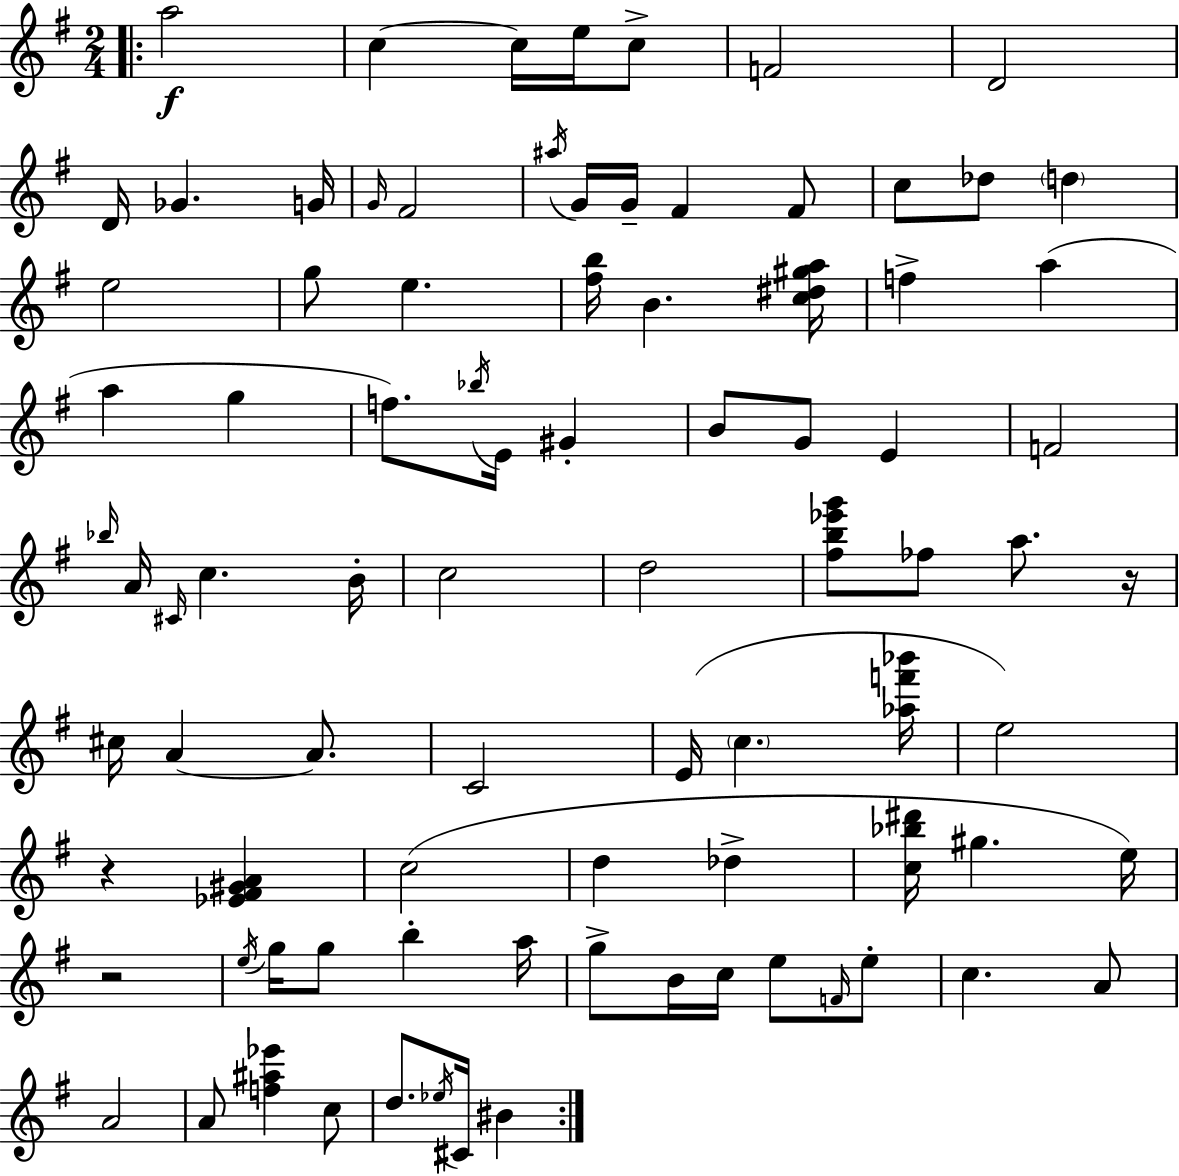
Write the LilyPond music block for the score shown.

{
  \clef treble
  \numericTimeSignature
  \time 2/4
  \key g \major
  \repeat volta 2 { \bar ".|:" a''2\f | c''4~ c''16 e''16 c''8-> | f'2 | d'2 | \break d'16 ges'4. g'16 | \grace { g'16 } fis'2 | \acciaccatura { ais''16 } g'16 g'16-- fis'4 fis'8 | c''8 des''8 \parenthesize d''4 | \break e''2 | g''8 e''4. | <fis'' b''>16 b'4. <c'' dis'' gis'' a''>16 | f''4-> a''4( | \break a''4 g''4 | f''8.) \acciaccatura { bes''16 } e'16 gis'4-. | b'8 g'8 e'4 | f'2 | \break \grace { bes''16 } a'16 \grace { cis'16 } c''4. b'16-. | c''2 | d''2 | <fis'' b'' ees''' g'''>8 fes''8 a''8. r16 | \break cis''16 a'4~ a'8. | c'2 | e'16( \parenthesize c''4. <aes'' f''' bes'''>16 | e''2) | \break r4 <ees' fis' gis' a'>4 | c''2( | d''4 des''4-> | <c'' bes'' dis'''>16 gis''4. e''16) | \break r2 | \acciaccatura { e''16 } g''16 g''8 b''4-. a''16 | g''8-> b'16 c''16 e''8 \grace { f'16 } e''8-. | c''4. a'8 | \break a'2 | a'8 <f'' ais'' ees'''>4 c''8 | d''8. \acciaccatura { ees''16 } cis'16 bis'4 | }
}